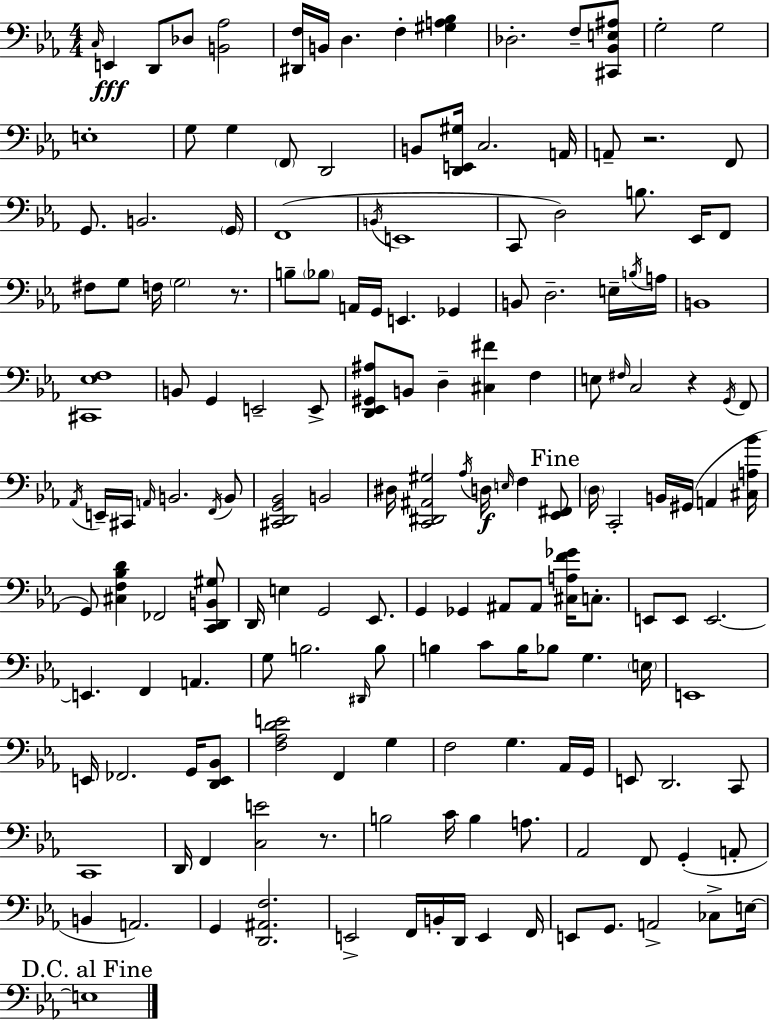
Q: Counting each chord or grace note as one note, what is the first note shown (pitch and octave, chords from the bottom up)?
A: C3